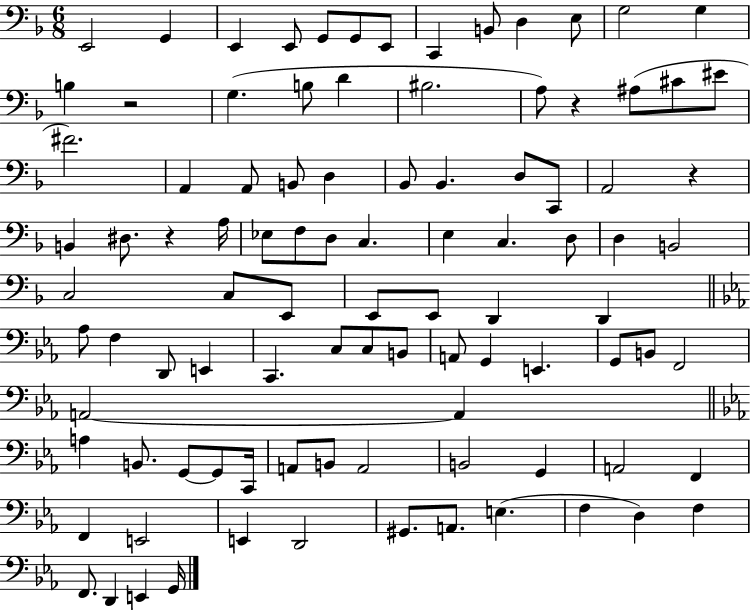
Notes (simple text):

E2/h G2/q E2/q E2/e G2/e G2/e E2/e C2/q B2/e D3/q E3/e G3/h G3/q B3/q R/h G3/q. B3/e D4/q B#3/h. A3/e R/q A#3/e C#4/e E#4/e F#4/h. A2/q A2/e B2/e D3/q Bb2/e Bb2/q. D3/e C2/e A2/h R/q B2/q D#3/e. R/q A3/s Eb3/e F3/e D3/e C3/q. E3/q C3/q. D3/e D3/q B2/h C3/h C3/e E2/e E2/e E2/e D2/q D2/q Ab3/e F3/q D2/e E2/q C2/q. C3/e C3/e B2/e A2/e G2/q E2/q. G2/e B2/e F2/h A2/h A2/q A3/q B2/e. G2/e G2/e C2/s A2/e B2/e A2/h B2/h G2/q A2/h F2/q F2/q E2/h E2/q D2/h G#2/e. A2/e. E3/q. F3/q D3/q F3/q F2/e. D2/q E2/q G2/s